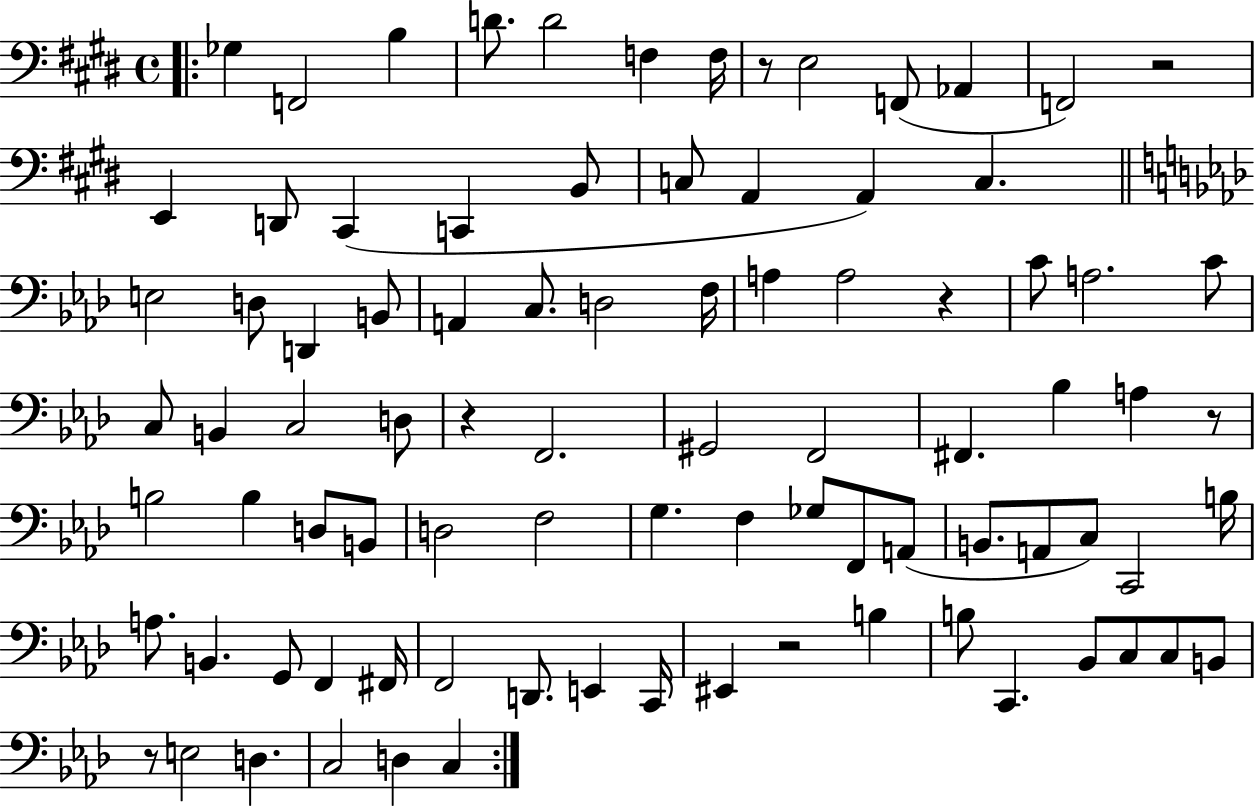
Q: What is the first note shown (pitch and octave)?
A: Gb3